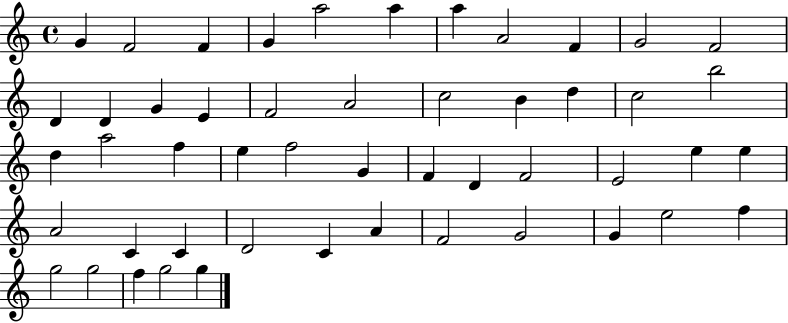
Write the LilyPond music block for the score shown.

{
  \clef treble
  \time 4/4
  \defaultTimeSignature
  \key c \major
  g'4 f'2 f'4 | g'4 a''2 a''4 | a''4 a'2 f'4 | g'2 f'2 | \break d'4 d'4 g'4 e'4 | f'2 a'2 | c''2 b'4 d''4 | c''2 b''2 | \break d''4 a''2 f''4 | e''4 f''2 g'4 | f'4 d'4 f'2 | e'2 e''4 e''4 | \break a'2 c'4 c'4 | d'2 c'4 a'4 | f'2 g'2 | g'4 e''2 f''4 | \break g''2 g''2 | f''4 g''2 g''4 | \bar "|."
}